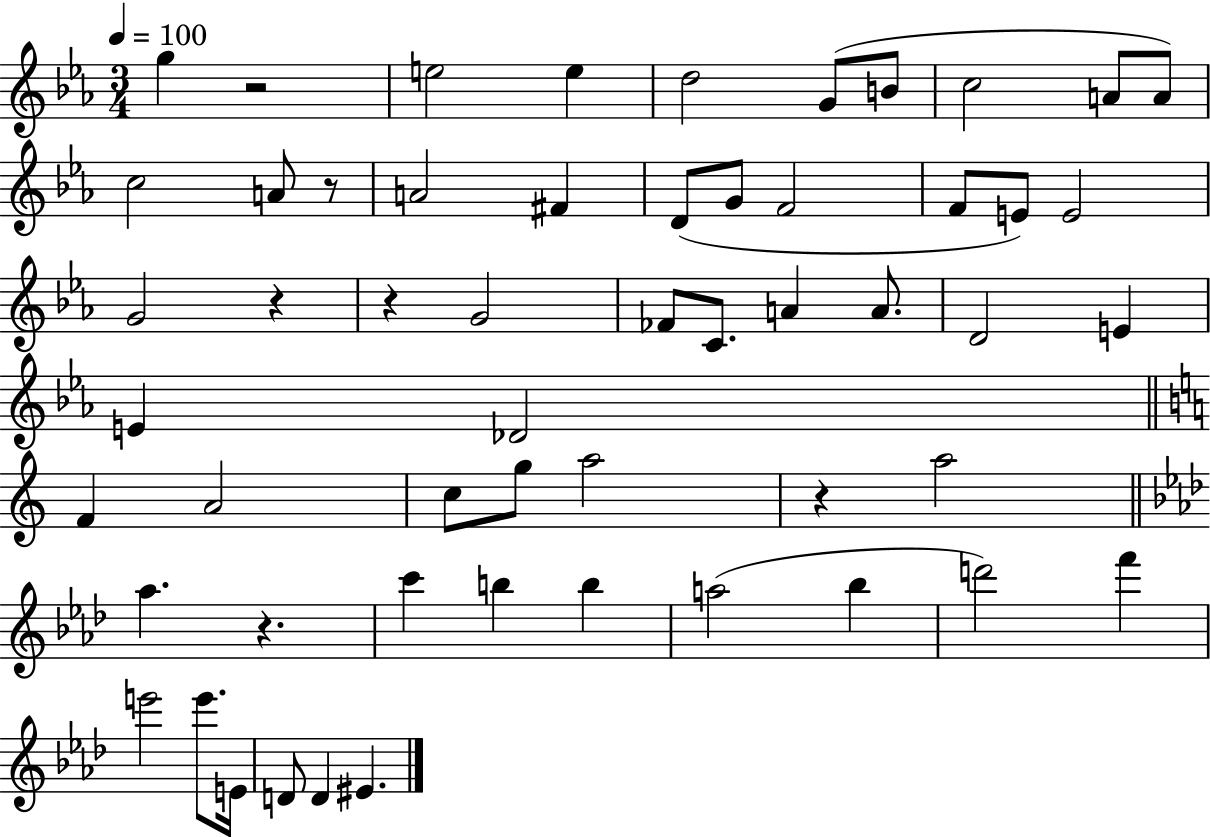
{
  \clef treble
  \numericTimeSignature
  \time 3/4
  \key ees \major
  \tempo 4 = 100
  g''4 r2 | e''2 e''4 | d''2 g'8( b'8 | c''2 a'8 a'8) | \break c''2 a'8 r8 | a'2 fis'4 | d'8( g'8 f'2 | f'8 e'8) e'2 | \break g'2 r4 | r4 g'2 | fes'8 c'8. a'4 a'8. | d'2 e'4 | \break e'4 des'2 | \bar "||" \break \key a \minor f'4 a'2 | c''8 g''8 a''2 | r4 a''2 | \bar "||" \break \key aes \major aes''4. r4. | c'''4 b''4 b''4 | a''2( bes''4 | d'''2) f'''4 | \break e'''2 e'''8. e'16 | d'8 d'4 eis'4. | \bar "|."
}